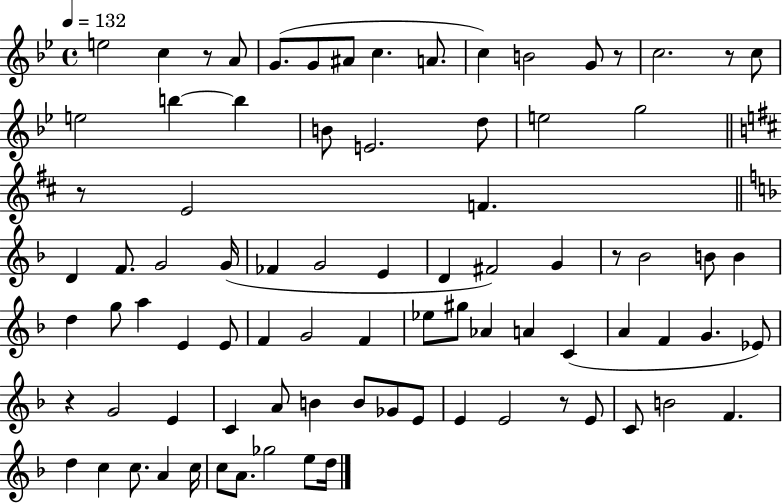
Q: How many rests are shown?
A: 7